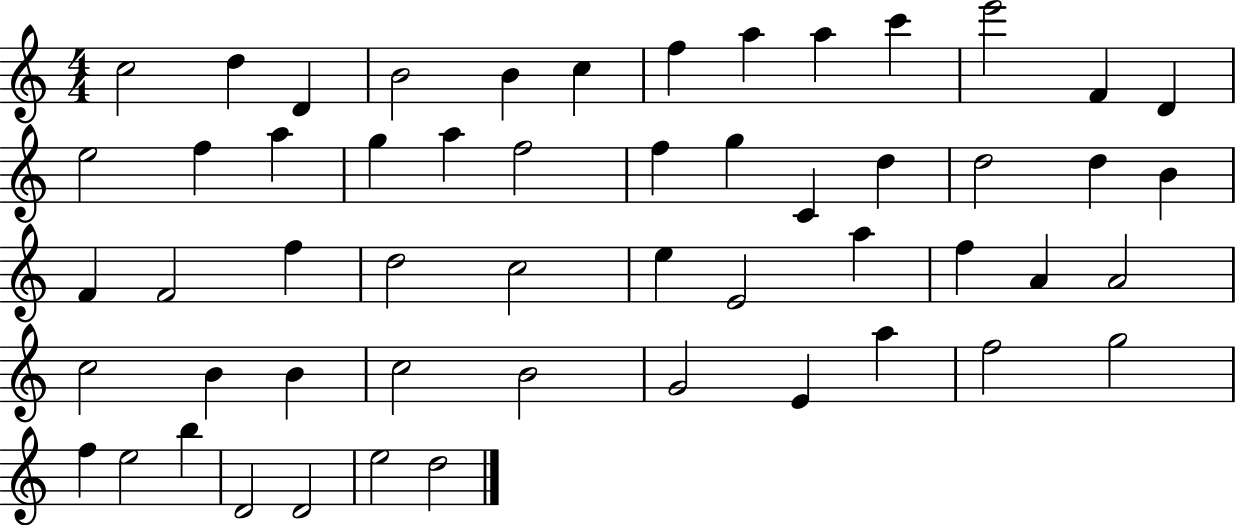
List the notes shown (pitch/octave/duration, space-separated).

C5/h D5/q D4/q B4/h B4/q C5/q F5/q A5/q A5/q C6/q E6/h F4/q D4/q E5/h F5/q A5/q G5/q A5/q F5/h F5/q G5/q C4/q D5/q D5/h D5/q B4/q F4/q F4/h F5/q D5/h C5/h E5/q E4/h A5/q F5/q A4/q A4/h C5/h B4/q B4/q C5/h B4/h G4/h E4/q A5/q F5/h G5/h F5/q E5/h B5/q D4/h D4/h E5/h D5/h